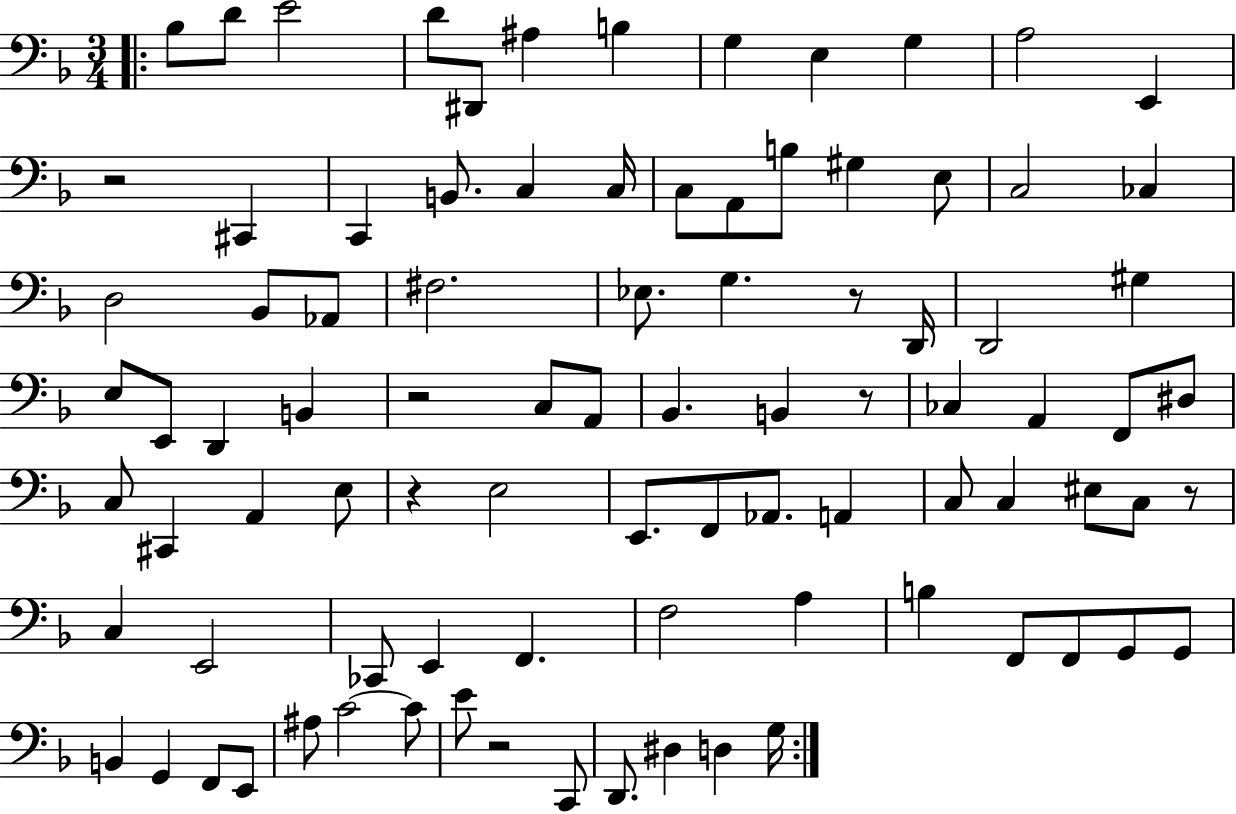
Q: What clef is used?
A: bass